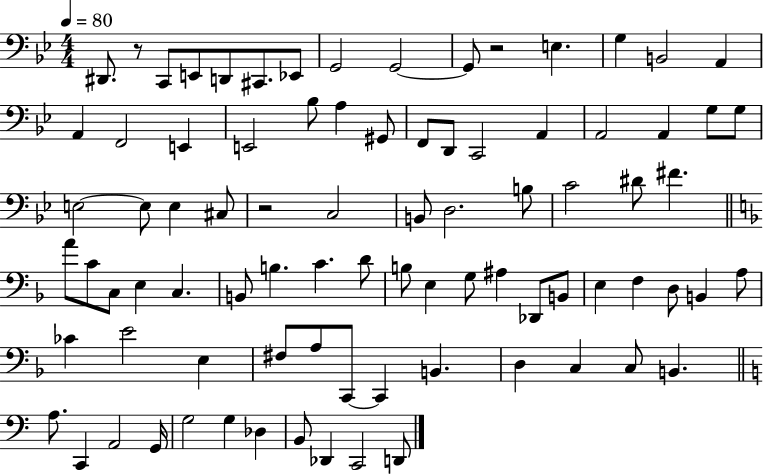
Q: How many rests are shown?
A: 3